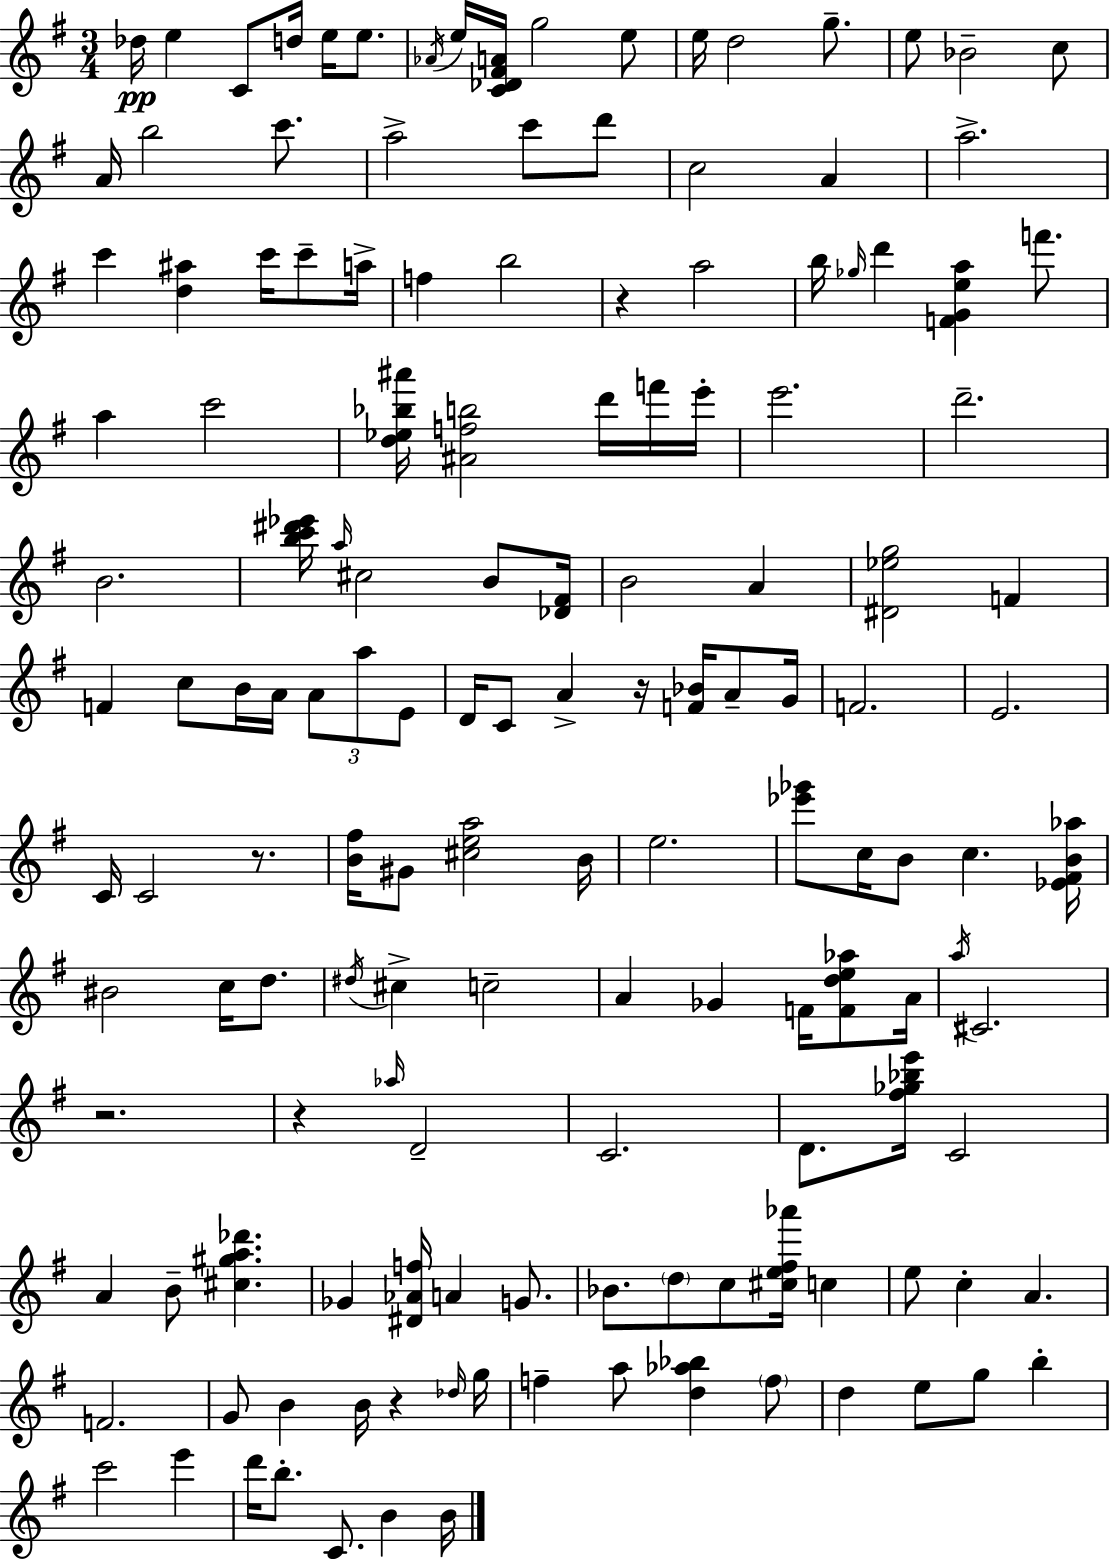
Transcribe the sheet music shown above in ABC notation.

X:1
T:
M:3/4
L:1/8
K:Em
!pp!_d/2 e2 C =d/2 e/2 e3/2 | {/_A/2} e/2 [C_DF=A]/2 g4 e | e/2 d4 !tenuto!g3/2 | e !tenuto!_B4 c |
A/2 b4 c'3/2 | !accent!a4 c' d' | c4 A2 | !accent!a6 |
c'2 [d^a]2 c'/2 !tenuto!c' !accent!=a/2 | =f2 b4 | z2 a4 | b/2 {_g/2} d'2 [=F=Gea]2 =f'3/2 |
a2 c'4 | [d_e_b^a']/2 [^A=f=b]4 d'/2 =f'/2 .=e'/2 | e'6 | !tenuto!d'6 |
B6 | [bc'^d'_e']/2 {a/2} ^c4 B [_DF]/2 | B4 A2 | [^D_eg]4 =F2 |
=F2 c B/2 A/2 (3A a E | D/2 C !accent!A2 z/2 [=F_B]/2 !tenuto!A G/2 | =F6 | E6 |
C/2 C4 z3/2 | [Bf]/2 ^G [^cea]4 B/2 | e6 | [_e'_g'] c/2 B c3 [_EFB_a]/2 |
^B4 c/2 d3/2 | {/^d/2} !accent!^c2 !tenuto!=c4 | A2 _G2 =F/2 [=Fde_a] =A/2 | {/a/2} ^C6 |
z6 | z2 {_a/2} !tenuto!D4 | C6 | D3/2 [f_g_be']/2 C4 |
A2 !tenuto!B [^c^ga_d']3 | _G2 [^D_A=f]/2 =A2 =G3/2 | _B3/2 d c [^cef_a']/2 =c2 | e .c2 A3 |
=F6 | G B2 B/2 z2 {_d/2} g/2 | !tenuto!=f2 a [d_a_b]2 =f | d2 e g .b2 |
c'4 e'2 | d'/2 .b3/2 C3/2 B2 B/2 |]